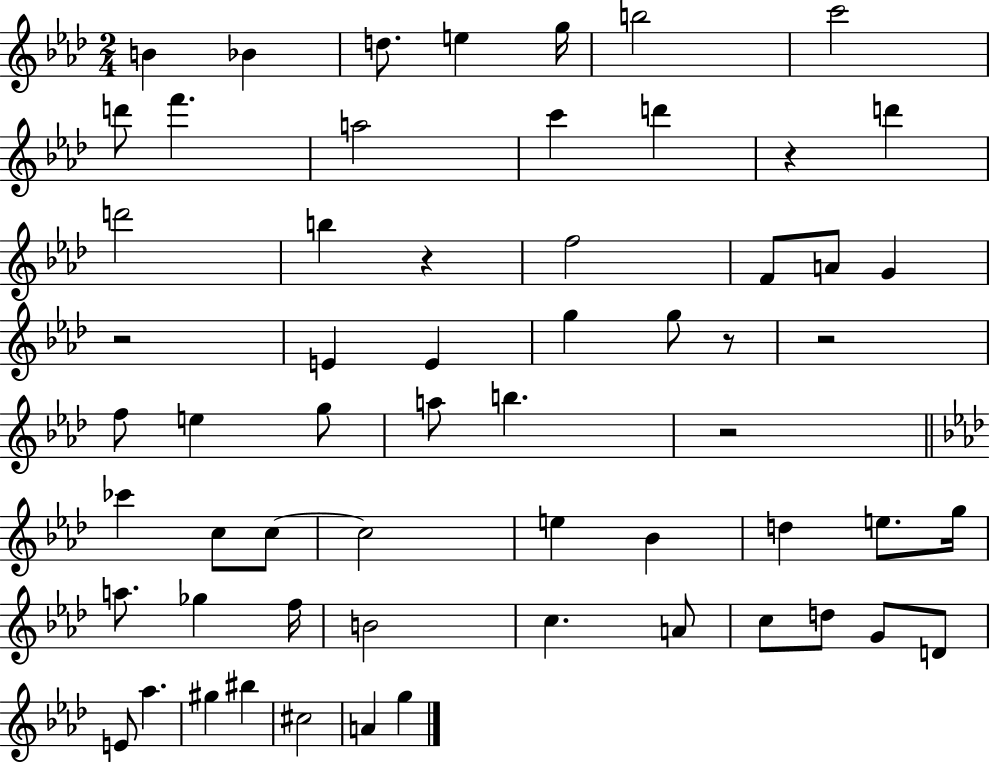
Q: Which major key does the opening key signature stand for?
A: Ab major